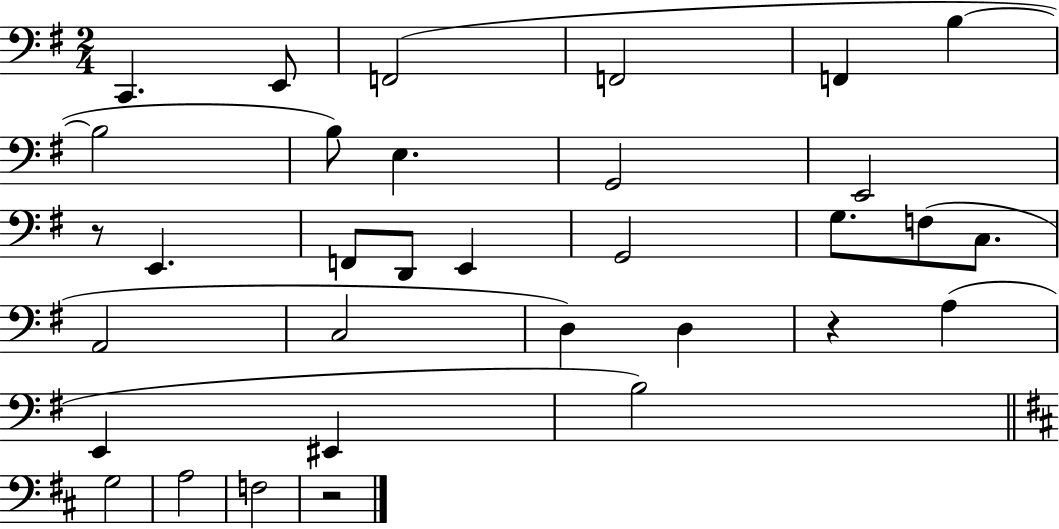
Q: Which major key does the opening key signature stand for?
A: G major